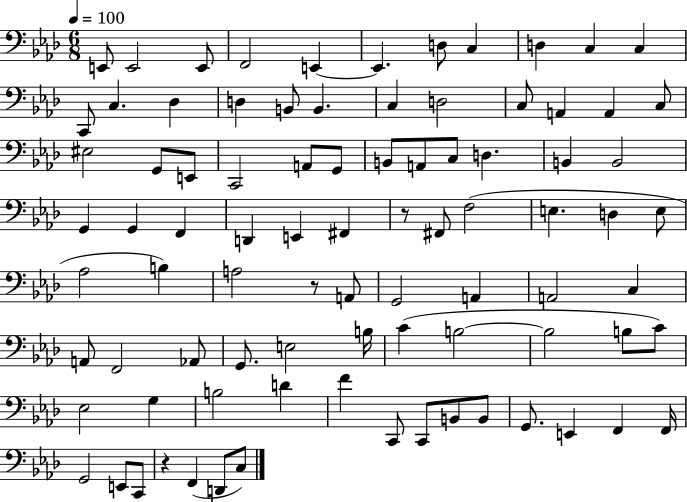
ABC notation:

X:1
T:
M:6/8
L:1/8
Q:1/4=100
K:Ab clef=bass
=E,, =E,,4 =E,, | F,,4 =E,,2- | =E,,3 =D, C,2 | =D,2 C,2 C,2 |
C,, C,3 D,2 | =D,2 =B,, =B,,3 | C,2 =D,4 | C, =A,,2 =A,,2 C, |
^E,4 G,, =E,, | C,,4 =A,, G,, | =B,, =A,, C, =D,3 | =B,,2 =B,,4 |
G,,2 G,,2 F,,2 | =D,,2 =E,,2 ^F,,2 | z ^F,, (=F,4 | =E,3 =D,2 =E, |
A,4 =B,2) | =A,4 z =A,, | G,,4 =A,,2 | =A,,4 C,2 |
=A,, F,,4 _A,, | G,,3/2 =E,4 =B,/2 | (C2 =B,4- | =B,4 =B, C) |
E,4 G,2 | =B,4 =D2 | F2 C,, C,, =B,, =B,, | G,,3/2 =E,,2 F,,2 F,,/2 |
G,,4 =E,, C,, | z2 (F,,2 =D,, C,) |]